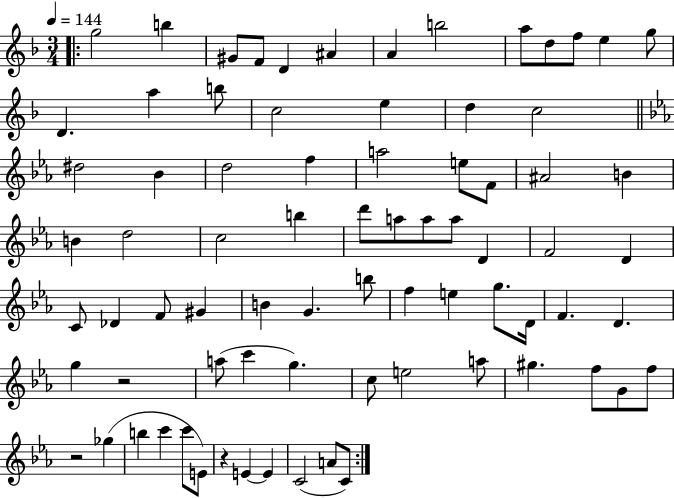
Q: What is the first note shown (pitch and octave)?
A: G5